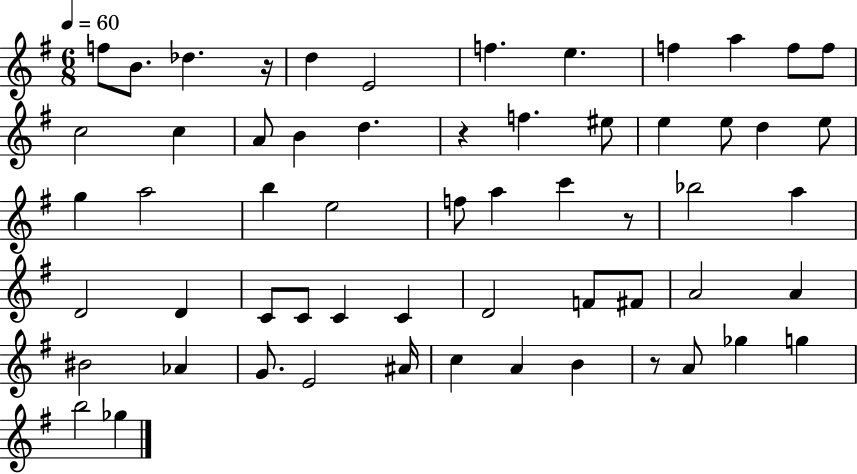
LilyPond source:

{
  \clef treble
  \numericTimeSignature
  \time 6/8
  \key g \major
  \tempo 4 = 60
  f''8 b'8. des''4. r16 | d''4 e'2 | f''4. e''4. | f''4 a''4 f''8 f''8 | \break c''2 c''4 | a'8 b'4 d''4. | r4 f''4. eis''8 | e''4 e''8 d''4 e''8 | \break g''4 a''2 | b''4 e''2 | f''8 a''4 c'''4 r8 | bes''2 a''4 | \break d'2 d'4 | c'8 c'8 c'4 c'4 | d'2 f'8 fis'8 | a'2 a'4 | \break bis'2 aes'4 | g'8. e'2 ais'16 | c''4 a'4 b'4 | r8 a'8 ges''4 g''4 | \break b''2 ges''4 | \bar "|."
}